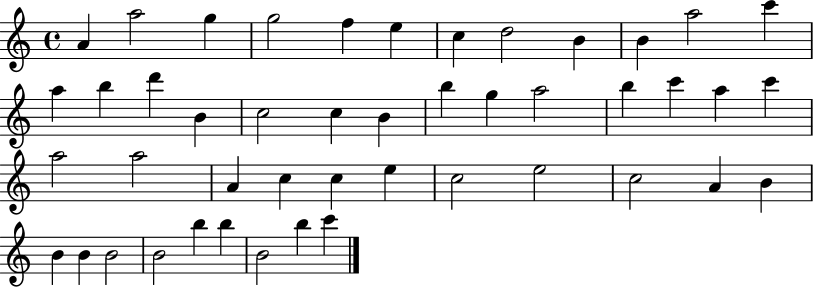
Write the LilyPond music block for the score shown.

{
  \clef treble
  \time 4/4
  \defaultTimeSignature
  \key c \major
  a'4 a''2 g''4 | g''2 f''4 e''4 | c''4 d''2 b'4 | b'4 a''2 c'''4 | \break a''4 b''4 d'''4 b'4 | c''2 c''4 b'4 | b''4 g''4 a''2 | b''4 c'''4 a''4 c'''4 | \break a''2 a''2 | a'4 c''4 c''4 e''4 | c''2 e''2 | c''2 a'4 b'4 | \break b'4 b'4 b'2 | b'2 b''4 b''4 | b'2 b''4 c'''4 | \bar "|."
}